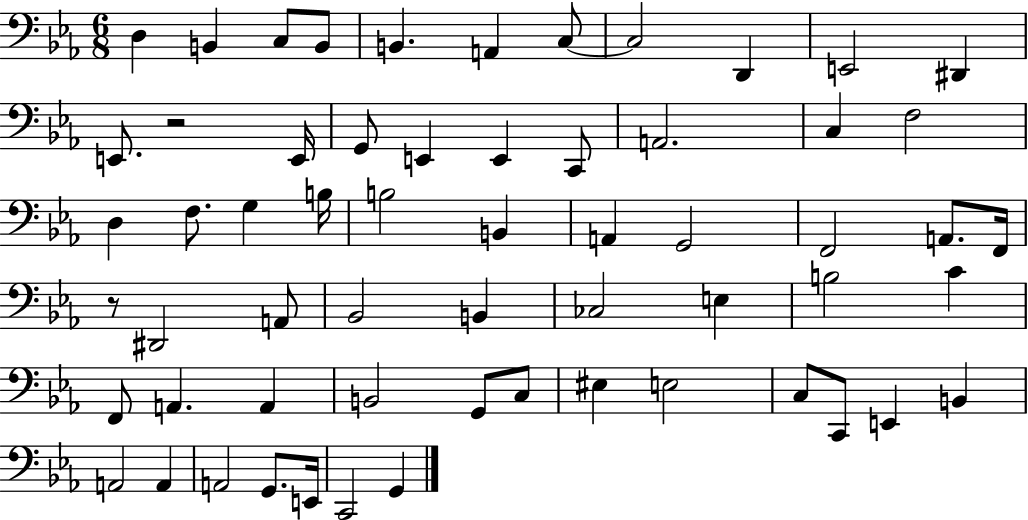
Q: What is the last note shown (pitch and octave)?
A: G2